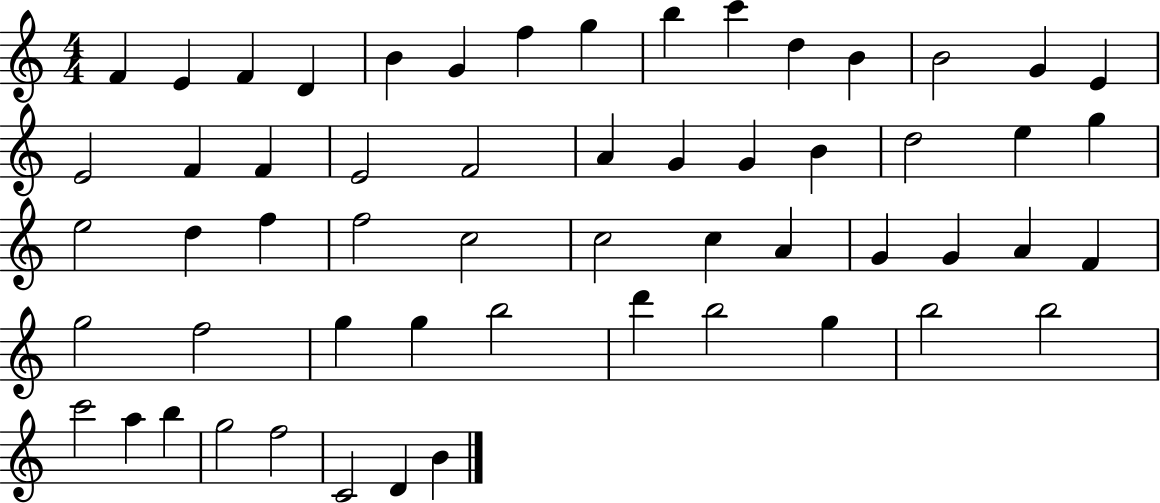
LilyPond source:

{
  \clef treble
  \numericTimeSignature
  \time 4/4
  \key c \major
  f'4 e'4 f'4 d'4 | b'4 g'4 f''4 g''4 | b''4 c'''4 d''4 b'4 | b'2 g'4 e'4 | \break e'2 f'4 f'4 | e'2 f'2 | a'4 g'4 g'4 b'4 | d''2 e''4 g''4 | \break e''2 d''4 f''4 | f''2 c''2 | c''2 c''4 a'4 | g'4 g'4 a'4 f'4 | \break g''2 f''2 | g''4 g''4 b''2 | d'''4 b''2 g''4 | b''2 b''2 | \break c'''2 a''4 b''4 | g''2 f''2 | c'2 d'4 b'4 | \bar "|."
}